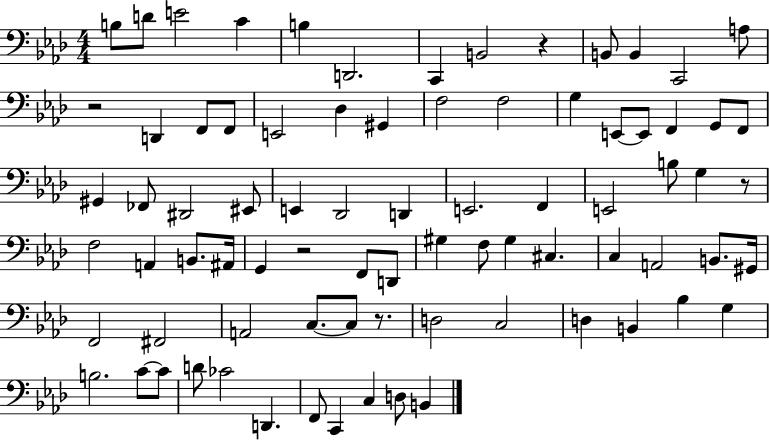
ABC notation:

X:1
T:
M:4/4
L:1/8
K:Ab clef=bass
=B, =D =E4 C2 | =B,2 =D,,6 | C,,2 =B,,4 z2 | =B,, =B,,2 C,,4 =A, |
z4 =D,,2 F,, F,, | =E,,4 D,2 ^G,,2 | F,4 F,4 | G,2 =E,,- =E,, F,,2 G,, F,, |
^G,,2 _F,, ^D,,4 ^E,, | =E,,2 D,,4 =D,,2 | =E,,6 F,,2 | =E,,4 =B, G,2 z |
F,4 =A,,2 =B,,3/2 ^A,,/2 | G,,2 z4 F,, =D,, | ^G,2 F, ^G,2 ^C,3 | C,2 =A,,4 =B,,3/2 ^G,,/2 |
F,,4 ^F,,4 | =A,,4 C,3/2- C, z3/2 | =D,4 C,4 | =D,2 =B,,2 _B,2 G,2 |
=B,6 C- C | =D _C4 =D,,3 | F,, C,,2 C,2 =D, =B,,2 |]